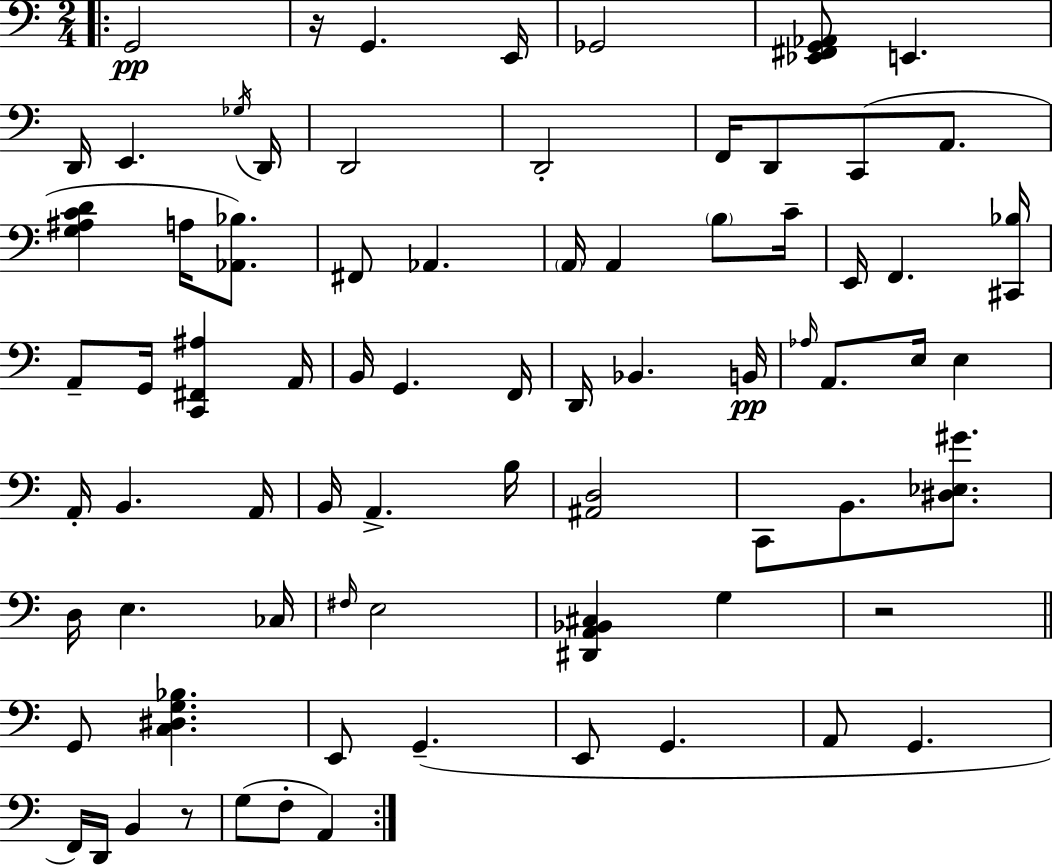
{
  \clef bass
  \numericTimeSignature
  \time 2/4
  \key a \minor
  \repeat volta 2 { \bar ".|:" g,2\pp | r16 g,4. e,16 | ges,2 | <ees, fis, g, aes,>8 e,4. | \break d,16 e,4. \acciaccatura { ges16 } d,16 | d,2 | d,2-. | f,16 d,8 c,8( a,8. | \break <g ais c' d'>4 a16 <aes, bes>8.) | fis,8 aes,4. | \parenthesize a,16 a,4 \parenthesize b8 c'16-- | e,16 f,4. <cis, bes>16 | \break a,8-- g,16 <c, fis, ais>4 a,16 | b,16 g,4. f,16 | d,16 bes,4. b,16\pp | \grace { aes16 } a,8. e16 e4 | \break a,16-. b,4. a,16 | b,16 a,4.-> b16 | <ais, d>2 | c,8 b,8. <dis ees gis'>8. | \break d16 e4. ces16 | \grace { fis16 } e2 | <dis, a, bes, cis>4 g4 | r2 | \break \bar "||" \break \key a \minor g,8 <c dis g bes>4. | e,8 g,4.--( | e,8 g,4. | a,8 g,4. | \break f,16) d,16 b,4 r8 | g8( f8-. a,4) | }
}